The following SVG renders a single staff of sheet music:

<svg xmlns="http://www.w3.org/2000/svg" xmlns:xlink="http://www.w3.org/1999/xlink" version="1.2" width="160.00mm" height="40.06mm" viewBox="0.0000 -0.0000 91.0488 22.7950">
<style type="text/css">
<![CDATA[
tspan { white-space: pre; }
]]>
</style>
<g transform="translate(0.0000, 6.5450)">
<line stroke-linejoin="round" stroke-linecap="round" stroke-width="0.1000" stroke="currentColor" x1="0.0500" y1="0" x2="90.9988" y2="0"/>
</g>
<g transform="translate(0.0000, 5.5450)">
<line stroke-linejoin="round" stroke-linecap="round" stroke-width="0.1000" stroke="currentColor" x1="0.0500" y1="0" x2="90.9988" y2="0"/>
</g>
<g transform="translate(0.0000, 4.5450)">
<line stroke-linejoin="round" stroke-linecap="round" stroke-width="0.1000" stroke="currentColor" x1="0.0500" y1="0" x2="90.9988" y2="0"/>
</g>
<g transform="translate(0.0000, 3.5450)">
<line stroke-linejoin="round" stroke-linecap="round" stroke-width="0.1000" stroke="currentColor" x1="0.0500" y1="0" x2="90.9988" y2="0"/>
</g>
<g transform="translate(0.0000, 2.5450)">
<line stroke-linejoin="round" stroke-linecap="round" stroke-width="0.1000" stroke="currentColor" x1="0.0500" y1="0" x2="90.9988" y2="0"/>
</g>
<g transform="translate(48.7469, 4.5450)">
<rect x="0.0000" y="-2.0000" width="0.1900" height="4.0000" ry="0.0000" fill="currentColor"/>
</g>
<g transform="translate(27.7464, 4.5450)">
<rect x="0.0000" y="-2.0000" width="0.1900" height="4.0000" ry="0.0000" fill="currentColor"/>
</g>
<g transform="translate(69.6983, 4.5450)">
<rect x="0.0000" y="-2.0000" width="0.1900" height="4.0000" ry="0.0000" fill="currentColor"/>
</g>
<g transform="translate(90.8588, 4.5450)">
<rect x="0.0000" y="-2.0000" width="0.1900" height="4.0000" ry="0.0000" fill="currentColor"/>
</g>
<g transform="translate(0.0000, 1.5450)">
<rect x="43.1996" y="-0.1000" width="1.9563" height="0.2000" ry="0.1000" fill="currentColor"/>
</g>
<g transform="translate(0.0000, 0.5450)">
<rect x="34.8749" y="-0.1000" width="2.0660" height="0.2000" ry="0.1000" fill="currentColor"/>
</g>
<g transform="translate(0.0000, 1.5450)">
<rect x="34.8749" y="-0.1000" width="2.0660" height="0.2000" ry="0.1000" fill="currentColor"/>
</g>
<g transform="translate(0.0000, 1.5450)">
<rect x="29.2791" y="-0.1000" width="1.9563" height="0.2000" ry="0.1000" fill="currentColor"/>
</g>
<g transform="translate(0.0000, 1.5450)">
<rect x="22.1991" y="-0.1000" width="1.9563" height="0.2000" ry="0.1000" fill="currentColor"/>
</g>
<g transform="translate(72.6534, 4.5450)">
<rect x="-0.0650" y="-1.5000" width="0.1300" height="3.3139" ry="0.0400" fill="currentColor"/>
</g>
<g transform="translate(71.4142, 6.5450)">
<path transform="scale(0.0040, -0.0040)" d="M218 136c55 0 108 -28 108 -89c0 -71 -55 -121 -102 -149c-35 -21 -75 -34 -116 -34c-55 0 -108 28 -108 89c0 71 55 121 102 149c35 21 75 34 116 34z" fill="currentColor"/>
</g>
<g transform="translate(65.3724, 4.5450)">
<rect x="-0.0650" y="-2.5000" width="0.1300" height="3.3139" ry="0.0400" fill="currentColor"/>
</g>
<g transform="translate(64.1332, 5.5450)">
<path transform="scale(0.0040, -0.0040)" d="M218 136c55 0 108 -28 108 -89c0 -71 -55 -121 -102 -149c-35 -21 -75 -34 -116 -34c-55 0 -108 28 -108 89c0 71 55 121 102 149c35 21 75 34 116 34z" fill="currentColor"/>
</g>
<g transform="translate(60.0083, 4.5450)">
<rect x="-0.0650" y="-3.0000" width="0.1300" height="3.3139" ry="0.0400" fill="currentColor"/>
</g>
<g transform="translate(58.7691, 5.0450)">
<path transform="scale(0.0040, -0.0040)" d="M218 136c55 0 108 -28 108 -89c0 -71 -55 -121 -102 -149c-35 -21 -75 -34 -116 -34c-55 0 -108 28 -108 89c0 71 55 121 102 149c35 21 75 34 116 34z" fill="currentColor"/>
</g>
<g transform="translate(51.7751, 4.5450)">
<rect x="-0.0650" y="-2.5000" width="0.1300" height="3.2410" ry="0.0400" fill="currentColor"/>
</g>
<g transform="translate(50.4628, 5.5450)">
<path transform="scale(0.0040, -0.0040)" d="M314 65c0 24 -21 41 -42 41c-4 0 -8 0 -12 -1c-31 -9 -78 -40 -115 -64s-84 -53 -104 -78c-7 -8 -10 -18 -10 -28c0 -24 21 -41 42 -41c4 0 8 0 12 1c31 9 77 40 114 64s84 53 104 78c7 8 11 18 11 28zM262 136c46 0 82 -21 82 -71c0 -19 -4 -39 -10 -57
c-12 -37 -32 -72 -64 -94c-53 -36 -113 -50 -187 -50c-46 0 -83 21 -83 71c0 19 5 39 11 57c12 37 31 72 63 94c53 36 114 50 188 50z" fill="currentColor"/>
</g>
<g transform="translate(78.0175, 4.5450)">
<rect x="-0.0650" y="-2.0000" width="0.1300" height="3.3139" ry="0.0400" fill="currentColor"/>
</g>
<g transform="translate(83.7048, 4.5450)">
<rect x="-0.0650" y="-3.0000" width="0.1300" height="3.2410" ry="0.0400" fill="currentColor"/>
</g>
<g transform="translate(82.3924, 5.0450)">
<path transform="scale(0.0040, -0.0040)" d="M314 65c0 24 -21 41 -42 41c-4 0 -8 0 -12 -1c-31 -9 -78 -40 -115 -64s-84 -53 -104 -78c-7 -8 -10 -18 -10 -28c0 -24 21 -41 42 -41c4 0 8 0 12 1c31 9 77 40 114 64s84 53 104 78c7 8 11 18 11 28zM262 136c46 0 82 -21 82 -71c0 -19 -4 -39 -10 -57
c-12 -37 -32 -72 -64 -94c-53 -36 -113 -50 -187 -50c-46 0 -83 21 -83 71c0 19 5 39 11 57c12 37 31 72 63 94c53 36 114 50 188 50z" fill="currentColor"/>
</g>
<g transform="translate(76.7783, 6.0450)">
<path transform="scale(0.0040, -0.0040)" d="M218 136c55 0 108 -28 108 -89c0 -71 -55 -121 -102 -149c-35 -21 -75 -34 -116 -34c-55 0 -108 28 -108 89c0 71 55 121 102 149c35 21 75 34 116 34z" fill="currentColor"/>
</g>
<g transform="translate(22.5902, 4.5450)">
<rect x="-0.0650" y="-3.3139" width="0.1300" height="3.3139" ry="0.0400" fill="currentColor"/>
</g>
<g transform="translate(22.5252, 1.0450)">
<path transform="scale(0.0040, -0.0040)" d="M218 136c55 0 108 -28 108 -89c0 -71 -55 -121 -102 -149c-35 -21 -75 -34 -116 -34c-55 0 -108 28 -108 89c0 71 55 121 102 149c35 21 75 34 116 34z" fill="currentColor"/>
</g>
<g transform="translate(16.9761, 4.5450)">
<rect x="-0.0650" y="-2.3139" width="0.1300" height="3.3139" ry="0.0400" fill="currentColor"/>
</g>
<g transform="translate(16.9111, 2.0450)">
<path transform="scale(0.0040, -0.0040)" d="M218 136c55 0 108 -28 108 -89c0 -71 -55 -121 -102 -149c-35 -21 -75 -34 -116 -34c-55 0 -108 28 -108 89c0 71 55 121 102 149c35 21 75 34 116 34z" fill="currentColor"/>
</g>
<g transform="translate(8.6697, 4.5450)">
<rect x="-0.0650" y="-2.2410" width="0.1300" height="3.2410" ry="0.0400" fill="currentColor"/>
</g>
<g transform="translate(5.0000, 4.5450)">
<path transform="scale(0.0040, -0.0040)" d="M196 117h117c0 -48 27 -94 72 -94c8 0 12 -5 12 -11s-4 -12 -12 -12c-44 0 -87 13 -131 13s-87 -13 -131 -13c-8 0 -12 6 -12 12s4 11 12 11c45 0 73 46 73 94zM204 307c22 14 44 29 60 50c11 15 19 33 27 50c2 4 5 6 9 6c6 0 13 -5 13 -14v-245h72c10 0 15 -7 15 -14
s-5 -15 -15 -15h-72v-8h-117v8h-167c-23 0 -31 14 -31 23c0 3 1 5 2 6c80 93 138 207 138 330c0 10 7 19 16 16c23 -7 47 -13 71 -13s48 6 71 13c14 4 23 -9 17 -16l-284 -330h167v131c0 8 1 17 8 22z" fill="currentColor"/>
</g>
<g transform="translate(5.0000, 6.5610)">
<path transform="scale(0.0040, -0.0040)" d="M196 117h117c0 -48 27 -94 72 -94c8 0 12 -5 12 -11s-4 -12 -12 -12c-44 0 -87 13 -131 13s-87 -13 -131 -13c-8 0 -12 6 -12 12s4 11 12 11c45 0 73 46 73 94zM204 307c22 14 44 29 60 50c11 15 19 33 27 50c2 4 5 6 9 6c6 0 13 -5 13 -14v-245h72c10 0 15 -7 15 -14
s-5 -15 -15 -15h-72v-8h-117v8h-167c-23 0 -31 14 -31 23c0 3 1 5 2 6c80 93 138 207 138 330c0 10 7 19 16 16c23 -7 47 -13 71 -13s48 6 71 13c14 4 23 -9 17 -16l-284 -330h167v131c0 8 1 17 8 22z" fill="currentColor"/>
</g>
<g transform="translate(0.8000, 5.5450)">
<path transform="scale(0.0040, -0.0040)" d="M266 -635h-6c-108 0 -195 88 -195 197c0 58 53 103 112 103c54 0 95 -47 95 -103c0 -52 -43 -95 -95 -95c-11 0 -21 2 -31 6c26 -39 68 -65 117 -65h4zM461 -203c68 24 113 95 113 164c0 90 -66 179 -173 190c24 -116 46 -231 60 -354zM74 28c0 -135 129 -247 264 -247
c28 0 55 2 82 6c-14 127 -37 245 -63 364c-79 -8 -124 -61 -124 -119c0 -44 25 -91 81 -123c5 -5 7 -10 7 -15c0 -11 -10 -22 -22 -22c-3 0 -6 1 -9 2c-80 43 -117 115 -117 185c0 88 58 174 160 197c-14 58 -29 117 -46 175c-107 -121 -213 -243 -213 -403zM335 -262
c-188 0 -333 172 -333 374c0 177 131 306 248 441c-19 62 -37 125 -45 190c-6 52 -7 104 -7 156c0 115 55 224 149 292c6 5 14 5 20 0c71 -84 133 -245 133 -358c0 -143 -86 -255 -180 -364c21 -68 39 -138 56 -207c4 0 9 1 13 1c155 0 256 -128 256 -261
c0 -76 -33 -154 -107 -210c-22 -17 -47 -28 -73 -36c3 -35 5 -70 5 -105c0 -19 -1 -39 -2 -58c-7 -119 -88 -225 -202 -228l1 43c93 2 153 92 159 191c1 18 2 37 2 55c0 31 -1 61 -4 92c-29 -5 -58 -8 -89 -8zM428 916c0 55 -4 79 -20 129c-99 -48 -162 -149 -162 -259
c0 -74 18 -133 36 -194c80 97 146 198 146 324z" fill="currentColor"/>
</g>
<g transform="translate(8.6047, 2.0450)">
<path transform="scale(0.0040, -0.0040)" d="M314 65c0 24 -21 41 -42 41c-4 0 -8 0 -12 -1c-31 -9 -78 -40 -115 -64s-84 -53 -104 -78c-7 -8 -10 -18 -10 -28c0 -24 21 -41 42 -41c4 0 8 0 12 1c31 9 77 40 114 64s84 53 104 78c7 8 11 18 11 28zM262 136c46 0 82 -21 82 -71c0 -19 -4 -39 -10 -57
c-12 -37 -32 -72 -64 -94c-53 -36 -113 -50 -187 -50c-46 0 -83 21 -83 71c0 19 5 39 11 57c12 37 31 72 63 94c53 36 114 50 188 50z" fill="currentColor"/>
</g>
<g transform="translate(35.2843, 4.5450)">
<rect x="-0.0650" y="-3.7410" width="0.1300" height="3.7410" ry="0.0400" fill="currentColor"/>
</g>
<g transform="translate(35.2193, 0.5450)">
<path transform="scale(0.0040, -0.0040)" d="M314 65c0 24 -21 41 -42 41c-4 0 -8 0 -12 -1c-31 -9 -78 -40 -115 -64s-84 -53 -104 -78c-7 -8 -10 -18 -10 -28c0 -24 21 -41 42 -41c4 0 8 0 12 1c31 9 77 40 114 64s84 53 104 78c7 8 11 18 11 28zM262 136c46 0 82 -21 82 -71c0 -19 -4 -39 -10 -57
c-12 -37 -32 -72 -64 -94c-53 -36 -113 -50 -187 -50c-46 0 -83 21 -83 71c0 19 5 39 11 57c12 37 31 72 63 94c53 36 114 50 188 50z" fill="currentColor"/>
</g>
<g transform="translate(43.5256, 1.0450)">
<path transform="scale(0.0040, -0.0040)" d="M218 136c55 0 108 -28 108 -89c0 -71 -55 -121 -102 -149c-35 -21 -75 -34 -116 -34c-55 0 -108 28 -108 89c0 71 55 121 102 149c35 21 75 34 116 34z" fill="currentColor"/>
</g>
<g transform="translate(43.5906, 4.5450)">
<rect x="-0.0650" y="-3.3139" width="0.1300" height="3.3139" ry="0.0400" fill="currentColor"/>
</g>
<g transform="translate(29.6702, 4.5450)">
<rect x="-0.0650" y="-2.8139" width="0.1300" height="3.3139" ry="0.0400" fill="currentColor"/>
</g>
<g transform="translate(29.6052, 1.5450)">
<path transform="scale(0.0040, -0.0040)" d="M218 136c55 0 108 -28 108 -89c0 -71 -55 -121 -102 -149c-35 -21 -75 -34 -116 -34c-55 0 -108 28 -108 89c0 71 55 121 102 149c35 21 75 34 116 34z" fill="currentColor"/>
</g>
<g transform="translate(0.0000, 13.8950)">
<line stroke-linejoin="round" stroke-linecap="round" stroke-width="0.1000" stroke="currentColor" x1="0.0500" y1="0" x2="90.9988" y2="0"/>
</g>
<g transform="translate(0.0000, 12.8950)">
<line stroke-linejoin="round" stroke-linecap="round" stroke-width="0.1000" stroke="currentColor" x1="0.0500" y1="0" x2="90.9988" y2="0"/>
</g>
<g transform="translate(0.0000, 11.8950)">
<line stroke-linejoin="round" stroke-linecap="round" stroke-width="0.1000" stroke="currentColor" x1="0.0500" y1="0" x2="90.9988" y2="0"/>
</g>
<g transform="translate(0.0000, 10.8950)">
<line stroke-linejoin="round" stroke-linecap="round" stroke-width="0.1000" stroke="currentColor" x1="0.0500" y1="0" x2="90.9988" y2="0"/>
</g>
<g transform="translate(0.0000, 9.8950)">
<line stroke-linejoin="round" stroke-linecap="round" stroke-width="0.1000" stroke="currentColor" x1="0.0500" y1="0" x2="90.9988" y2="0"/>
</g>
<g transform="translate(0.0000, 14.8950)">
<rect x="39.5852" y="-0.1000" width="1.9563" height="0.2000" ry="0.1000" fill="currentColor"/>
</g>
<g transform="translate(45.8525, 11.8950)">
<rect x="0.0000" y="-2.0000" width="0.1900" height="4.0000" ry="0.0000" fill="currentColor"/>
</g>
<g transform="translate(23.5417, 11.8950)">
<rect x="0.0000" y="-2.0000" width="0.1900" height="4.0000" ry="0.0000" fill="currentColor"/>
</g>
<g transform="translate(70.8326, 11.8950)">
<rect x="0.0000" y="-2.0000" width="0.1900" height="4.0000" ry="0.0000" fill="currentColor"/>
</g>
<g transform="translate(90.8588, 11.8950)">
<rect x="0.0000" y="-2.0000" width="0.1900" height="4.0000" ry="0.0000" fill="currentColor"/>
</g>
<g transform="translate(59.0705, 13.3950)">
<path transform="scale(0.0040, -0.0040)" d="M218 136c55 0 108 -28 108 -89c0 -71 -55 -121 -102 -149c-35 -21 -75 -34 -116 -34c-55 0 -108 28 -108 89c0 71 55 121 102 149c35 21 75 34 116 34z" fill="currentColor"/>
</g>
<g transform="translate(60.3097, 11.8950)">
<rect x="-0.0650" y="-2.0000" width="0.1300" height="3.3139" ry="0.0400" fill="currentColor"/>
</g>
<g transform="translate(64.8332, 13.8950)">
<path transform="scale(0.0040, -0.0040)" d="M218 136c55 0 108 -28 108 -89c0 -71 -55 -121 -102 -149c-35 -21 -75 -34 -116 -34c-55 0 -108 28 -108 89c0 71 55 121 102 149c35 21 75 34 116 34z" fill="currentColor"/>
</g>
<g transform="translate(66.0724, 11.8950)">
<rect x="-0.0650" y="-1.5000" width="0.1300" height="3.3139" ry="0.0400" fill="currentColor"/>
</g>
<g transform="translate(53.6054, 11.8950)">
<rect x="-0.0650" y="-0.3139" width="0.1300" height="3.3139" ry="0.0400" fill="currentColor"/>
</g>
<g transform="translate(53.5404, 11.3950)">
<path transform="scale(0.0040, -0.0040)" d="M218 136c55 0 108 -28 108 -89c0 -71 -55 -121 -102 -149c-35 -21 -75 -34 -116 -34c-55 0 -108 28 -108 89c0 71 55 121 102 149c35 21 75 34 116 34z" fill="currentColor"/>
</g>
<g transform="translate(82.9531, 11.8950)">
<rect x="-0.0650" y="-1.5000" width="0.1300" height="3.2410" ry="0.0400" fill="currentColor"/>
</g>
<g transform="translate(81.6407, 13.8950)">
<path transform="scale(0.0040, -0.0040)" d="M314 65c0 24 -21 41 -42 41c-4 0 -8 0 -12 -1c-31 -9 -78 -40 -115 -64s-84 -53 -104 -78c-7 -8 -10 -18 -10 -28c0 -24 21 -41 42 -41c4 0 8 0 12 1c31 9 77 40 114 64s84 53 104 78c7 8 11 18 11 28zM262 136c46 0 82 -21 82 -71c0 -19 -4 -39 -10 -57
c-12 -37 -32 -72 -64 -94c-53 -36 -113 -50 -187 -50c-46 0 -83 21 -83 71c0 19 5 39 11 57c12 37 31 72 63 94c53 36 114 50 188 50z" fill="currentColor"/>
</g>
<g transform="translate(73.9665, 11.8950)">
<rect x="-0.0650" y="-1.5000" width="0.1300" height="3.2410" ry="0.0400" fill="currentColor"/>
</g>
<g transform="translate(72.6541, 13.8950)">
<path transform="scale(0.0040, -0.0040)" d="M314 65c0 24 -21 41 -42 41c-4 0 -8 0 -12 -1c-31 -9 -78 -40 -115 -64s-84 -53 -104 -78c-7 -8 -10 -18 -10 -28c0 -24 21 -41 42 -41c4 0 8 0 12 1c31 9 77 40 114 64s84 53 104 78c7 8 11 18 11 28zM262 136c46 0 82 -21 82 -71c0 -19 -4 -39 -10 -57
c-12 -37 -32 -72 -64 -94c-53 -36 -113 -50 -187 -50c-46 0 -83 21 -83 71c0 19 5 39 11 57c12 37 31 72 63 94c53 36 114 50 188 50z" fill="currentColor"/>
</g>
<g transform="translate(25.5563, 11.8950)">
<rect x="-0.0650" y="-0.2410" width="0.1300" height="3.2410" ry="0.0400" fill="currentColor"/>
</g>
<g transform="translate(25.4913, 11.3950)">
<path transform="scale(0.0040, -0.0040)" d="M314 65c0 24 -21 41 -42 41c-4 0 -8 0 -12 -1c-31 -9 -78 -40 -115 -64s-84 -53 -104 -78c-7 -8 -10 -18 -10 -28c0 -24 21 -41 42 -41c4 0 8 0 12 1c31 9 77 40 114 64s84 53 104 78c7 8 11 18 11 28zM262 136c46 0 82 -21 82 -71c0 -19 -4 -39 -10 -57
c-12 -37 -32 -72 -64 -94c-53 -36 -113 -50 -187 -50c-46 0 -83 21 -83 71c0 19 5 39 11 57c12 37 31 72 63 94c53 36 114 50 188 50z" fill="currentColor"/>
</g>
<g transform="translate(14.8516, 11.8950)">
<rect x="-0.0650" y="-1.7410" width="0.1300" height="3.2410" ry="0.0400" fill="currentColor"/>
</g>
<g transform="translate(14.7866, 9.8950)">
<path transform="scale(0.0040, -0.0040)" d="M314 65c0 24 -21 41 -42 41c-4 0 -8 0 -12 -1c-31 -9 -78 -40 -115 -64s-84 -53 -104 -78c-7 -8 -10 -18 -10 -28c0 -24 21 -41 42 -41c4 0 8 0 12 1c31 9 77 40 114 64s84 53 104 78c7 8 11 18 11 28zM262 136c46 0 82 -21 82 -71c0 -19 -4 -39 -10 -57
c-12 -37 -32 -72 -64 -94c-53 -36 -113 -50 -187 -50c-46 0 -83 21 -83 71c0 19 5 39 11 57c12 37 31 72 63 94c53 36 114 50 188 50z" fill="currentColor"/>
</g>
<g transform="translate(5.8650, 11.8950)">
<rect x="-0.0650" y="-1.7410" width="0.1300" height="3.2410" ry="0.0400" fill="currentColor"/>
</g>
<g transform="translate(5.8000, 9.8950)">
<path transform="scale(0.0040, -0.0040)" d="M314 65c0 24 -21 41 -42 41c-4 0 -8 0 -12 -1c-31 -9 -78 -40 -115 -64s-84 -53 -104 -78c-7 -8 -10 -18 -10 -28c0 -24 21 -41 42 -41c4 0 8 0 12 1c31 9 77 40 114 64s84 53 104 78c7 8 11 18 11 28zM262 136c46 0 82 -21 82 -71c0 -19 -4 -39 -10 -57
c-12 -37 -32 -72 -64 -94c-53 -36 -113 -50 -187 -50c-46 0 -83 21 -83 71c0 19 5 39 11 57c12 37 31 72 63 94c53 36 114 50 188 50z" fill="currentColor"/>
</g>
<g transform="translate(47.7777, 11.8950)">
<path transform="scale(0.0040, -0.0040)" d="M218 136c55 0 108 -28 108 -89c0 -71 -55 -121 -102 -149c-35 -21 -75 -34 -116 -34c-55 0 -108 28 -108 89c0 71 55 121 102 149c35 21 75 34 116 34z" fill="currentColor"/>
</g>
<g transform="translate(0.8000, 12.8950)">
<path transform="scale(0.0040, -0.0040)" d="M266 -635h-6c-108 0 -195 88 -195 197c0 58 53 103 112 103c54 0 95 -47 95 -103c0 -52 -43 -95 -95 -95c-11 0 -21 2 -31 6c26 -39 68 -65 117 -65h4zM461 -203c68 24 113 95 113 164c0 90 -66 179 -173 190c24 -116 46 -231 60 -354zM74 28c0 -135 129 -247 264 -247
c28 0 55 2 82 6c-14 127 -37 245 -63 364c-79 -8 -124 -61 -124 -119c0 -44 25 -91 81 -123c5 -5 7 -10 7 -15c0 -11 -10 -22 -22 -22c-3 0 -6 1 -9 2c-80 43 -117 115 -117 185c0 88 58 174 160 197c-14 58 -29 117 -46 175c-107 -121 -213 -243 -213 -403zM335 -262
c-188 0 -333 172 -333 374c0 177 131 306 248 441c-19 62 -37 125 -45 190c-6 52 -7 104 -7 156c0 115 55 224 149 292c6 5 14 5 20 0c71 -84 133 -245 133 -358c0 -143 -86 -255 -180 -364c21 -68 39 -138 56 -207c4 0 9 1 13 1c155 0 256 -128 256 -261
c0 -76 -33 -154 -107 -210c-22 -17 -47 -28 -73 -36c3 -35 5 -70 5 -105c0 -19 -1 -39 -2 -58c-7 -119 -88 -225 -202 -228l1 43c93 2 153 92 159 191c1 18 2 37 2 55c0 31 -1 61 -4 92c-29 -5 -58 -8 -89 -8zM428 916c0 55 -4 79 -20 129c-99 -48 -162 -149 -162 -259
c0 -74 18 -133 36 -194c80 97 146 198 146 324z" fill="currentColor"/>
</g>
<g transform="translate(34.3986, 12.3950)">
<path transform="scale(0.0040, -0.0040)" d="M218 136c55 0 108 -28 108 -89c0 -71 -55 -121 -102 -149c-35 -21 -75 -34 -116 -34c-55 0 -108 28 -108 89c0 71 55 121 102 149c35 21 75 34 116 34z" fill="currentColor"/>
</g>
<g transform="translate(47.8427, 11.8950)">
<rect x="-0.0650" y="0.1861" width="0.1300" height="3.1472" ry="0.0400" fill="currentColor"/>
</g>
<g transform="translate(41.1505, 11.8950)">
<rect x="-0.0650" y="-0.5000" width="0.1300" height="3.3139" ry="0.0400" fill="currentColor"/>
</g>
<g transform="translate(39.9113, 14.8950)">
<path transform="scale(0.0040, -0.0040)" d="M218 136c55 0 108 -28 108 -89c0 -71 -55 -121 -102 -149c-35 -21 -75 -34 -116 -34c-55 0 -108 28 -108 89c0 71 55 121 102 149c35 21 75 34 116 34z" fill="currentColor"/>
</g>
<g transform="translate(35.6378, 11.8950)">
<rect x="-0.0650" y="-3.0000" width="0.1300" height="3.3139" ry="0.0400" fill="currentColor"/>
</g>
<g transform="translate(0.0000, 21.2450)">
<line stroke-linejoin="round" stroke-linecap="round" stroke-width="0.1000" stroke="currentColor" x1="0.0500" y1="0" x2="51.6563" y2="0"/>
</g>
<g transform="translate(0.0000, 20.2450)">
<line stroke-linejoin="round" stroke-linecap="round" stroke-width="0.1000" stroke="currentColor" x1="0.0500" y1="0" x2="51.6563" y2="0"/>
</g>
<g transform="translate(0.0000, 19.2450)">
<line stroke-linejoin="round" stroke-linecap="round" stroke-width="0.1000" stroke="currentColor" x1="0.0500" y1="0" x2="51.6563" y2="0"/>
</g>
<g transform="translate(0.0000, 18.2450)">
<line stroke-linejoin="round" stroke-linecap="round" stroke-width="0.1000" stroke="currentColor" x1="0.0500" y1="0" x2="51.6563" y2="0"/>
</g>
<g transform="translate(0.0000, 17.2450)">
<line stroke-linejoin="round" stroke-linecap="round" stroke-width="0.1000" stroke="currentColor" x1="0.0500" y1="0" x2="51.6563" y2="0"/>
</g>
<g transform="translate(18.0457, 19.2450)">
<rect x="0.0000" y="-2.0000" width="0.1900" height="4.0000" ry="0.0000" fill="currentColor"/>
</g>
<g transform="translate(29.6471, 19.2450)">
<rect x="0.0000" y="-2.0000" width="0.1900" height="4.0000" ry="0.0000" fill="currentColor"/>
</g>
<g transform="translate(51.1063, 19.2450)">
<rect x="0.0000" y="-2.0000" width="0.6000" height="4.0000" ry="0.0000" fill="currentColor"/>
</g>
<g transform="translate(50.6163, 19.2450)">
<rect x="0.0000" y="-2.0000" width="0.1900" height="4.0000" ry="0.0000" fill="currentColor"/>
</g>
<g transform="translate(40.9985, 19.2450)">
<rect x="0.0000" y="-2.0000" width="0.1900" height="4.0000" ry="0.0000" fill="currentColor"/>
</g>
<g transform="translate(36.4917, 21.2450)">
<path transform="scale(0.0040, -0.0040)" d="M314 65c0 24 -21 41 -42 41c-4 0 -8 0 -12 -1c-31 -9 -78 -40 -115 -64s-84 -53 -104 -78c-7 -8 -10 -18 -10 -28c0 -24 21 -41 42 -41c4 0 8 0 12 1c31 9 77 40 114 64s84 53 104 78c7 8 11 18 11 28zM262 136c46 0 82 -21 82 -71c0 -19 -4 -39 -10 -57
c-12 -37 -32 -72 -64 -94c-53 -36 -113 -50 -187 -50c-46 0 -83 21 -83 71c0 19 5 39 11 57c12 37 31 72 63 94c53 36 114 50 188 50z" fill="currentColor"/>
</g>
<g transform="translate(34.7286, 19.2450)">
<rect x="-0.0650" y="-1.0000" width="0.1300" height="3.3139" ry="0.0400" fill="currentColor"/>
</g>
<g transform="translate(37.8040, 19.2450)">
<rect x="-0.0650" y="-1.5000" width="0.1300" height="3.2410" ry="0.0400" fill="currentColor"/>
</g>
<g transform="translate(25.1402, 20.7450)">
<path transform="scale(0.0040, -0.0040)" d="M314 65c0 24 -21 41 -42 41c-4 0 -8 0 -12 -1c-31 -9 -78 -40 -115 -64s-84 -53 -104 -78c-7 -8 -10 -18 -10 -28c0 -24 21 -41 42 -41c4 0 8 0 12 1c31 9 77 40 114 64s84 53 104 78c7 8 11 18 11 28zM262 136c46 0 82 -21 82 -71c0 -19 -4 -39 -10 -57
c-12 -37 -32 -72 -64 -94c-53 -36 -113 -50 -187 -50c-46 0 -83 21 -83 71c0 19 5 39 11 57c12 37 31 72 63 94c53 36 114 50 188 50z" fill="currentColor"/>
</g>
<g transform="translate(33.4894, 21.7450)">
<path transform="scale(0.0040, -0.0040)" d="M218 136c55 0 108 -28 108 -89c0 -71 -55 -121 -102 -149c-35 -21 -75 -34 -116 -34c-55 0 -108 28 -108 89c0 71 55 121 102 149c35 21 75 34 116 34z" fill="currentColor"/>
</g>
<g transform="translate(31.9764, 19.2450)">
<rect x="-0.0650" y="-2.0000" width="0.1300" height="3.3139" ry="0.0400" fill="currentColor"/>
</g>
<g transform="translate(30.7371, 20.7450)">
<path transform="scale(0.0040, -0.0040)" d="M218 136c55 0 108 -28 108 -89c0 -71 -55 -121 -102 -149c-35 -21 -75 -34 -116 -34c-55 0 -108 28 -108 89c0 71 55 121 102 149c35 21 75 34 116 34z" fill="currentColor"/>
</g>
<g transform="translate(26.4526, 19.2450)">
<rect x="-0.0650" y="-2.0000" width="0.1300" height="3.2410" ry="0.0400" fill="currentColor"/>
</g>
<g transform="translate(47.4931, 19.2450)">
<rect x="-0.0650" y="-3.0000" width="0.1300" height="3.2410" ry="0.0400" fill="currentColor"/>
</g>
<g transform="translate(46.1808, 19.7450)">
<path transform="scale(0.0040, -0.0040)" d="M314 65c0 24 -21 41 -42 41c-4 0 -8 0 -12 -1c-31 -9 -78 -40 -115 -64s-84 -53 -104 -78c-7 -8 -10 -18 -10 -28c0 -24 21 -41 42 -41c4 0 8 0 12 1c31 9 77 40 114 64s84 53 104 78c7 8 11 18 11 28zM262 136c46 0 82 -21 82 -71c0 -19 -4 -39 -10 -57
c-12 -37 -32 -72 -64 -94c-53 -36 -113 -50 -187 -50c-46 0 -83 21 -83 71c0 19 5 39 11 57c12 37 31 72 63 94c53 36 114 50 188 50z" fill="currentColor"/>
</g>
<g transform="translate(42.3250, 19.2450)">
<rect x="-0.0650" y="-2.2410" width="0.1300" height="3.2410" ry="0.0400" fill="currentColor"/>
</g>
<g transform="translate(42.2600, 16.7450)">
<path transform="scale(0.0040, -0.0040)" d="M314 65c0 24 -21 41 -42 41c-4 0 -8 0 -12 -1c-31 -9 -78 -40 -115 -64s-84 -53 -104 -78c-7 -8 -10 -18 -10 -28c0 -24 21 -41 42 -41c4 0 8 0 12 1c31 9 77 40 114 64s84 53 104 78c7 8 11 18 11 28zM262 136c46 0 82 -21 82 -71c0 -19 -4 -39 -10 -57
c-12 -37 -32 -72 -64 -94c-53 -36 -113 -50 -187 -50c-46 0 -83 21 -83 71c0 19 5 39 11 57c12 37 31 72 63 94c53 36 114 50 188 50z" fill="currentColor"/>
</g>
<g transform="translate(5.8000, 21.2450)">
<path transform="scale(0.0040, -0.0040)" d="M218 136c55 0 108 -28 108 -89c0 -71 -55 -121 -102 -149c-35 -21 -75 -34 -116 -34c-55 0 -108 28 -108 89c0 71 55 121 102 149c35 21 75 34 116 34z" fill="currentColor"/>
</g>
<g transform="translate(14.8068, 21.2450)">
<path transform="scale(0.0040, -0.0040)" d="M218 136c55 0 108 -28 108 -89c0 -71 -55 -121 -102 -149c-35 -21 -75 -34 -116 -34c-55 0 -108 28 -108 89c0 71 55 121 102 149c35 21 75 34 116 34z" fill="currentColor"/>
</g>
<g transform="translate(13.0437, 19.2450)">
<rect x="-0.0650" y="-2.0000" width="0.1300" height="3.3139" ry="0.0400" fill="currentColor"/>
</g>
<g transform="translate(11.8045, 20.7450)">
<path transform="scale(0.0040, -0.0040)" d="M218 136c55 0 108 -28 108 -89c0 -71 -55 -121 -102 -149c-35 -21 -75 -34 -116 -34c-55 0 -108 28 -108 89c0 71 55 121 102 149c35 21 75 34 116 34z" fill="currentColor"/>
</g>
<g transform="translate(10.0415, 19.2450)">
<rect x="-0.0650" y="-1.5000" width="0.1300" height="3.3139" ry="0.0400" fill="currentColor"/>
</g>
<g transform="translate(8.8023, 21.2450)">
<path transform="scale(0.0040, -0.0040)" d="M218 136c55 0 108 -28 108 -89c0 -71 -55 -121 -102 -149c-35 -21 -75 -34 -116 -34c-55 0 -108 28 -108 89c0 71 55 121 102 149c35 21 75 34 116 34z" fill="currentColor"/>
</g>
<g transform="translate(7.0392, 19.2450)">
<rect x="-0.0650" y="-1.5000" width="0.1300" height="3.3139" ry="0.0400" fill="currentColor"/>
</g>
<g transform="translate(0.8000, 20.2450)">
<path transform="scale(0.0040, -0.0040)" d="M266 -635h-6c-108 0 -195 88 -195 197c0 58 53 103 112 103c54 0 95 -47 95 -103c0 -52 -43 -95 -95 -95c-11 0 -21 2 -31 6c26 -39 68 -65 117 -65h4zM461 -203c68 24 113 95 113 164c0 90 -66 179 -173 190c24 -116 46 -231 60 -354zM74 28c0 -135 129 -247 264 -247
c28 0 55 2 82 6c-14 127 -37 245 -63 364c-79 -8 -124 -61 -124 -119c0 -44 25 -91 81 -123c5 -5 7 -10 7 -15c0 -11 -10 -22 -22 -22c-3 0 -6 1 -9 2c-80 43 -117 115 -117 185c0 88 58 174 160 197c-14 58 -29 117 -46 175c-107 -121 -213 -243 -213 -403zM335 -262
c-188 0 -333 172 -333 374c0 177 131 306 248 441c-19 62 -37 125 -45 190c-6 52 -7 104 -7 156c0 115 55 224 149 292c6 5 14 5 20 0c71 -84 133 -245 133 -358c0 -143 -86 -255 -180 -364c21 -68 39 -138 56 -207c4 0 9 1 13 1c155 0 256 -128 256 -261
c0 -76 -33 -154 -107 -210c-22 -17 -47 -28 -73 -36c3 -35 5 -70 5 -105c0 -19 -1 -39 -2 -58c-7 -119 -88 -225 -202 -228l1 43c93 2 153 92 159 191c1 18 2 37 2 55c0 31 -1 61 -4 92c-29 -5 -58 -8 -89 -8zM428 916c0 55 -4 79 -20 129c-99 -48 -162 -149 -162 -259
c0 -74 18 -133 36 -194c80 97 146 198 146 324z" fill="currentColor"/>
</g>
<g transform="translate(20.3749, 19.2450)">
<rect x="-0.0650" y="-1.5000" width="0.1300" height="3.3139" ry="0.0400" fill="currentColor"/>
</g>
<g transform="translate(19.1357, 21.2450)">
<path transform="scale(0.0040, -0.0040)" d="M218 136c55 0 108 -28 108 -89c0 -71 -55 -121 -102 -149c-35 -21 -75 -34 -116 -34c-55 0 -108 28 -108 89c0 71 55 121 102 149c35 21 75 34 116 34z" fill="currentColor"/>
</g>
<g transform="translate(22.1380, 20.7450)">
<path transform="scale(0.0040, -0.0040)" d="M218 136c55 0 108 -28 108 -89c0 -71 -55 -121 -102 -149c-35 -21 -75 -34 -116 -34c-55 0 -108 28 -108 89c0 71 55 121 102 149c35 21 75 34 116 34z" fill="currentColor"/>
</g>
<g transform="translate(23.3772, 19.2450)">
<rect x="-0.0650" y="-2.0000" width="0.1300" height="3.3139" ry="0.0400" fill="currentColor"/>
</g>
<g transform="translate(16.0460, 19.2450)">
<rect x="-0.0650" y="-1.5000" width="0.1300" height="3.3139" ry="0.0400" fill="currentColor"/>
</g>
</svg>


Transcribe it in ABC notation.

X:1
T:
M:4/4
L:1/8
K:C
g4 g2 b2 | a2 c'4 b2 | G4 A2 G2 | E2 F2 A4 |
f4 f4 | c4 A2 C2 | B2 c2 F2 E2 | E4 E4 |
E2 E2 F2 E2 | E2 F2 F4 | F2 D2 E4 | g4 A4 |]